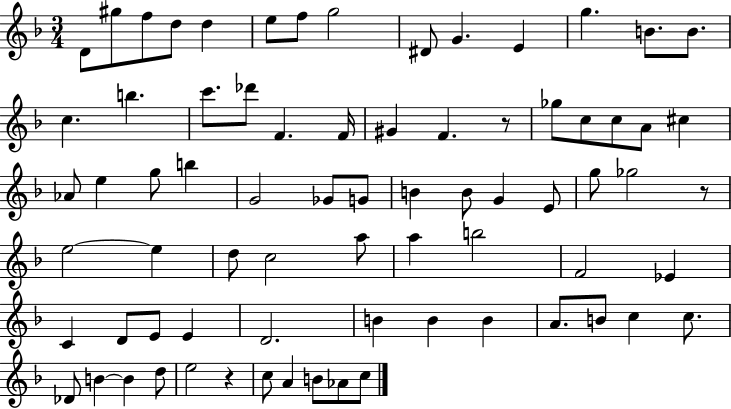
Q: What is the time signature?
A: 3/4